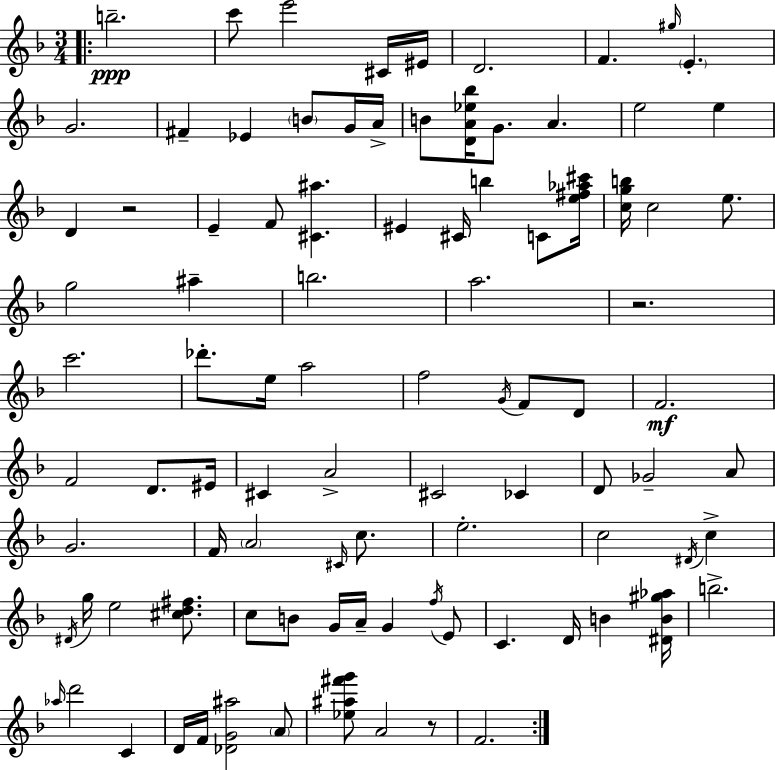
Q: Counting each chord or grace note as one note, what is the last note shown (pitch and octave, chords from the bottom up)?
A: F4